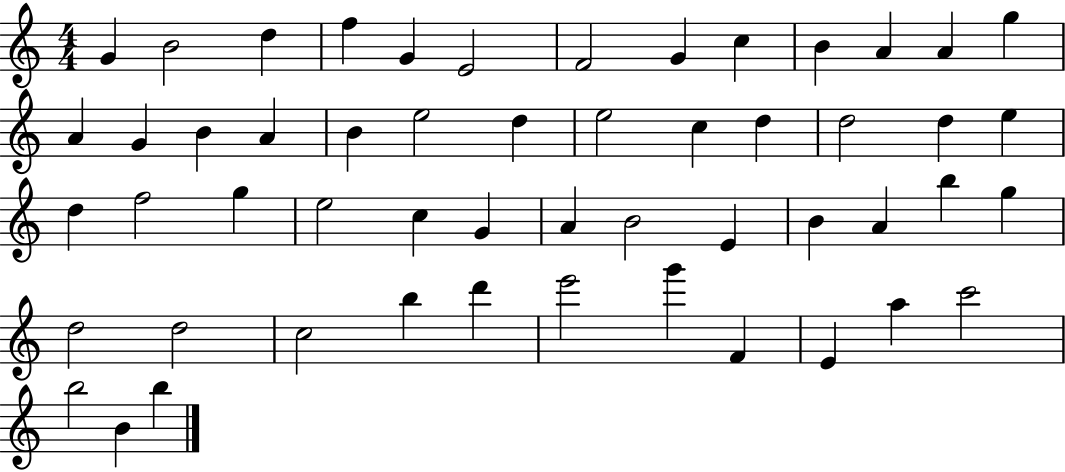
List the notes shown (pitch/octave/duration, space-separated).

G4/q B4/h D5/q F5/q G4/q E4/h F4/h G4/q C5/q B4/q A4/q A4/q G5/q A4/q G4/q B4/q A4/q B4/q E5/h D5/q E5/h C5/q D5/q D5/h D5/q E5/q D5/q F5/h G5/q E5/h C5/q G4/q A4/q B4/h E4/q B4/q A4/q B5/q G5/q D5/h D5/h C5/h B5/q D6/q E6/h G6/q F4/q E4/q A5/q C6/h B5/h B4/q B5/q